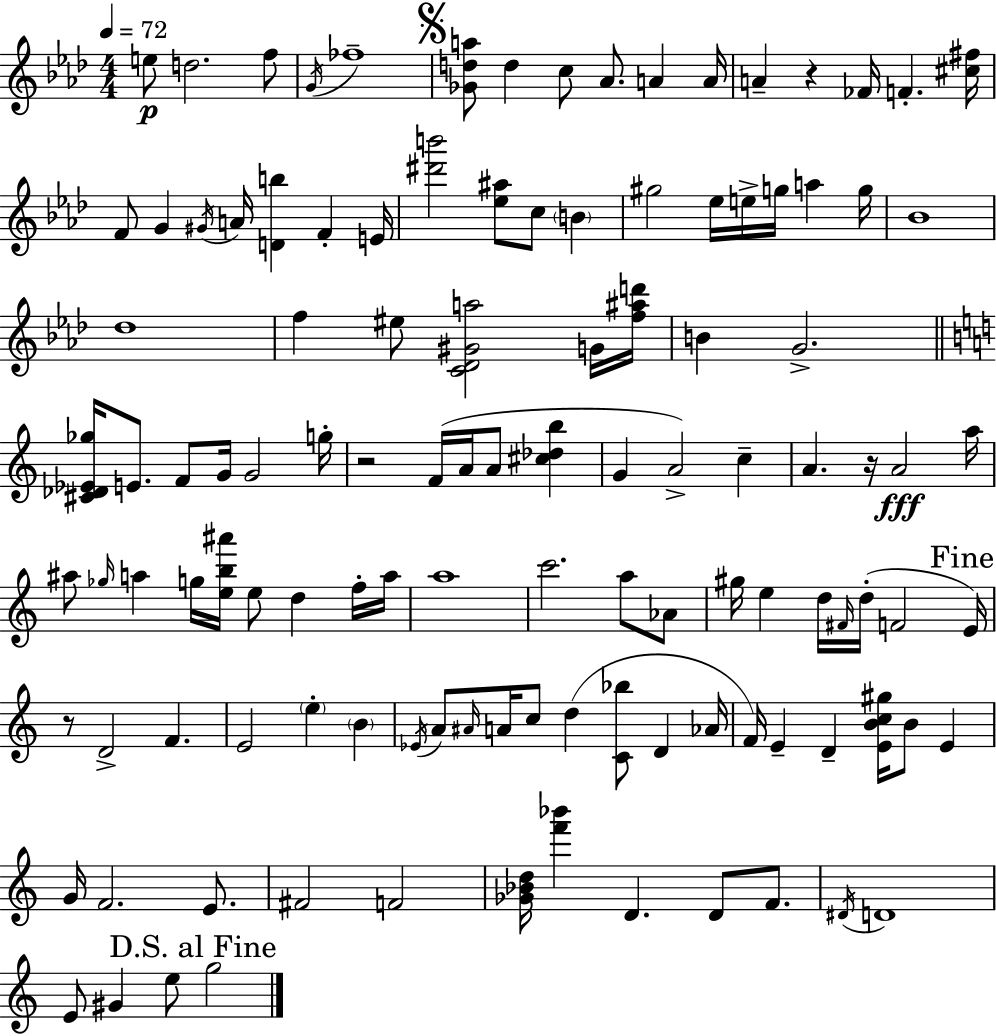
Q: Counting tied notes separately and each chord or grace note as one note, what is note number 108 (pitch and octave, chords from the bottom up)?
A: D#4